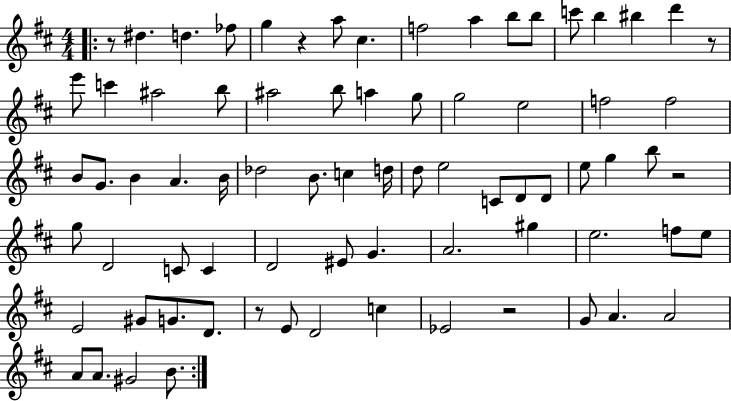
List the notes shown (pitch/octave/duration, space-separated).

R/e D#5/q. D5/q. Fb5/e G5/q R/q A5/e C#5/q. F5/h A5/q B5/e B5/e C6/e B5/q B#5/q D6/q R/e E6/e C6/q A#5/h B5/e A#5/h B5/e A5/q G5/e G5/h E5/h F5/h F5/h B4/e G4/e. B4/q A4/q. B4/s Db5/h B4/e. C5/q D5/s D5/e E5/h C4/e D4/e D4/e E5/e G5/q B5/e R/h G5/e D4/h C4/e C4/q D4/h E#4/e G4/q. A4/h. G#5/q E5/h. F5/e E5/e E4/h G#4/e G4/e. D4/e. R/e E4/e D4/h C5/q Eb4/h R/h G4/e A4/q. A4/h A4/e A4/e. G#4/h B4/e.